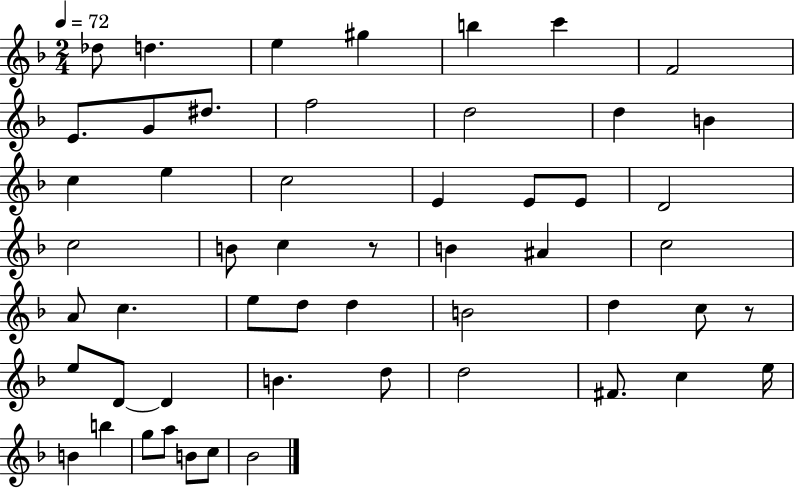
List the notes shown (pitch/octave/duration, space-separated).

Db5/e D5/q. E5/q G#5/q B5/q C6/q F4/h E4/e. G4/e D#5/e. F5/h D5/h D5/q B4/q C5/q E5/q C5/h E4/q E4/e E4/e D4/h C5/h B4/e C5/q R/e B4/q A#4/q C5/h A4/e C5/q. E5/e D5/e D5/q B4/h D5/q C5/e R/e E5/e D4/e D4/q B4/q. D5/e D5/h F#4/e. C5/q E5/s B4/q B5/q G5/e A5/e B4/e C5/e Bb4/h